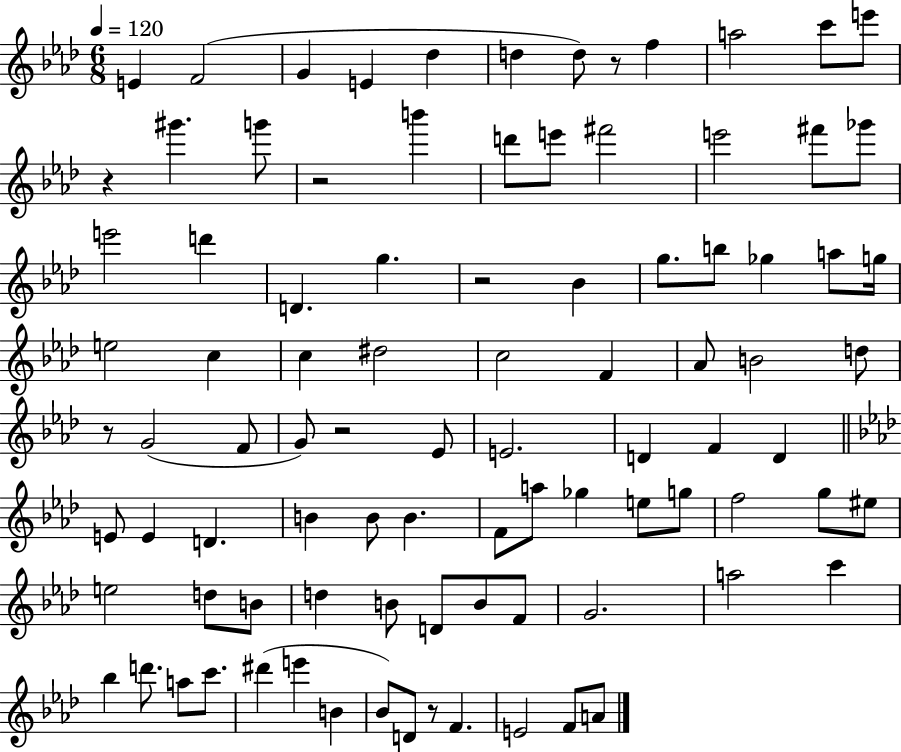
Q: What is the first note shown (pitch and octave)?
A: E4